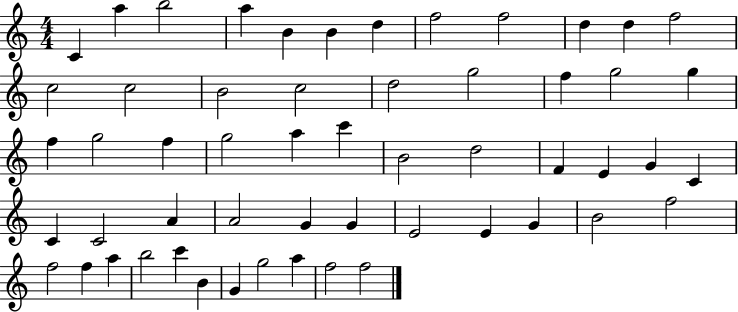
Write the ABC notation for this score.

X:1
T:
M:4/4
L:1/8
K:C
C2 a2 b4 | a2 B2 B2 d2 | f4 f4 | d2 d2 f4 |
c4 c4 | B4 c4 | d4 g4 | f2 g4 g2 |
f2 g4 f2 | g4 a2 c'2 | B4 d4 | F2 E2 G2 C2 |
C2 C4 A2 | A4 G2 G2 | E4 E2 G2 | B4 f4 |
f4 f2 a2 | b4 c'2 B2 | G2 g4 a2 | f4 f4 |]